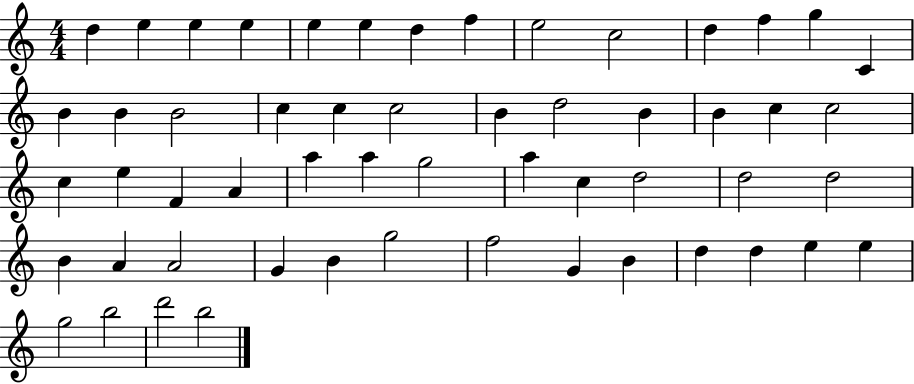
{
  \clef treble
  \numericTimeSignature
  \time 4/4
  \key c \major
  d''4 e''4 e''4 e''4 | e''4 e''4 d''4 f''4 | e''2 c''2 | d''4 f''4 g''4 c'4 | \break b'4 b'4 b'2 | c''4 c''4 c''2 | b'4 d''2 b'4 | b'4 c''4 c''2 | \break c''4 e''4 f'4 a'4 | a''4 a''4 g''2 | a''4 c''4 d''2 | d''2 d''2 | \break b'4 a'4 a'2 | g'4 b'4 g''2 | f''2 g'4 b'4 | d''4 d''4 e''4 e''4 | \break g''2 b''2 | d'''2 b''2 | \bar "|."
}